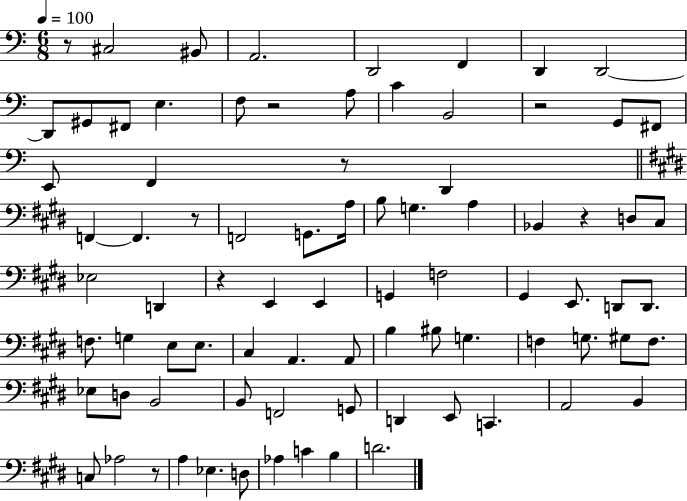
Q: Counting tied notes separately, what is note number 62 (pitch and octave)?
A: D2